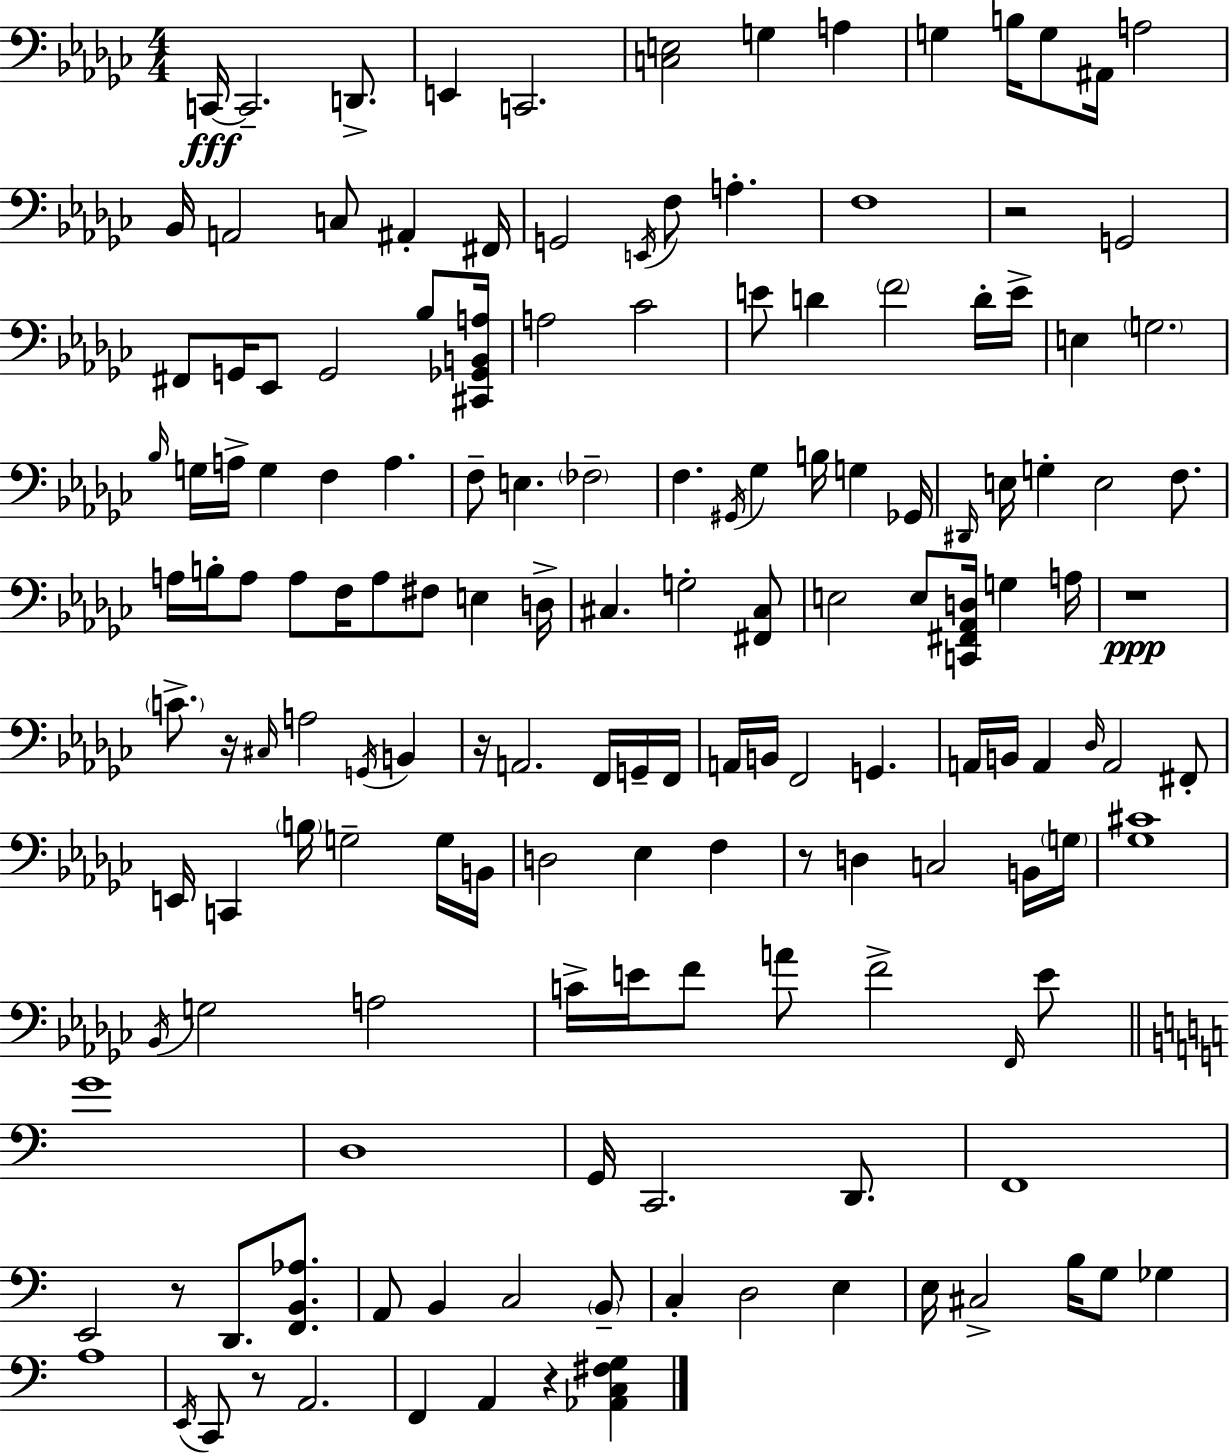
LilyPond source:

{
  \clef bass
  \numericTimeSignature
  \time 4/4
  \key ees \minor
  c,16~\fff c,2.-- d,8.-> | e,4 c,2. | <c e>2 g4 a4 | g4 b16 g8 ais,16 a2 | \break bes,16 a,2 c8 ais,4-. fis,16 | g,2 \acciaccatura { e,16 } f8 a4.-. | f1 | r2 g,2 | \break fis,8 g,16 ees,8 g,2 bes8 <cis, ges, b, a>16 | a2 ces'2 | e'8 d'4 \parenthesize f'2 d'16-. e'16-> | e4 \parenthesize g2. | \break \grace { bes16 } g16 a16-> g4 f4 a4. | f8-- e4. \parenthesize fes2-- | f4. \acciaccatura { gis,16 } ges4 b16 g4 ges,16 | \grace { dis,16 } e16 g4-. e2 f8. | \break a16 b16-. a8 a8 f16 a8 fis8 e4 d16-> | cis4. g2-. <fis, cis>8 | e2 e8 <c, fis, aes, d>16 g4 a16 | r1\ppp | \break \parenthesize c'8.-> r16 \grace { cis16 } a2 \acciaccatura { g,16 } b,4 | r16 a,2. f,16 g,16-- f,16 | a,16 b,16 f,2 g,4. | a,16 b,16 a,4 \grace { des16 } a,2 fis,8-. | \break e,16 c,4 \parenthesize b16 g2-- g16 b,16 | d2 ees4 f4 | r8 d4 c2 b,16 \parenthesize g16 | <ges cis'>1 | \break \acciaccatura { bes,16 } g2 a2 | c'16-> e'16 f'8 a'8 f'2-> \grace { f,16 } e'8 | \bar "||" \break \key a \minor g'1 | d1 | g,16 c,2. d,8. | f,1 | \break e,2 r8 d,8. <f, b, aes>8. | a,8 b,4 c2 \parenthesize b,8-- | c4-. d2 e4 | e16 cis2-> b16 g8 ges4 | \break a1 | \acciaccatura { e,16 } c,8 r8 a,2. | f,4 a,4 r4 <aes, c fis g>4 | \bar "|."
}